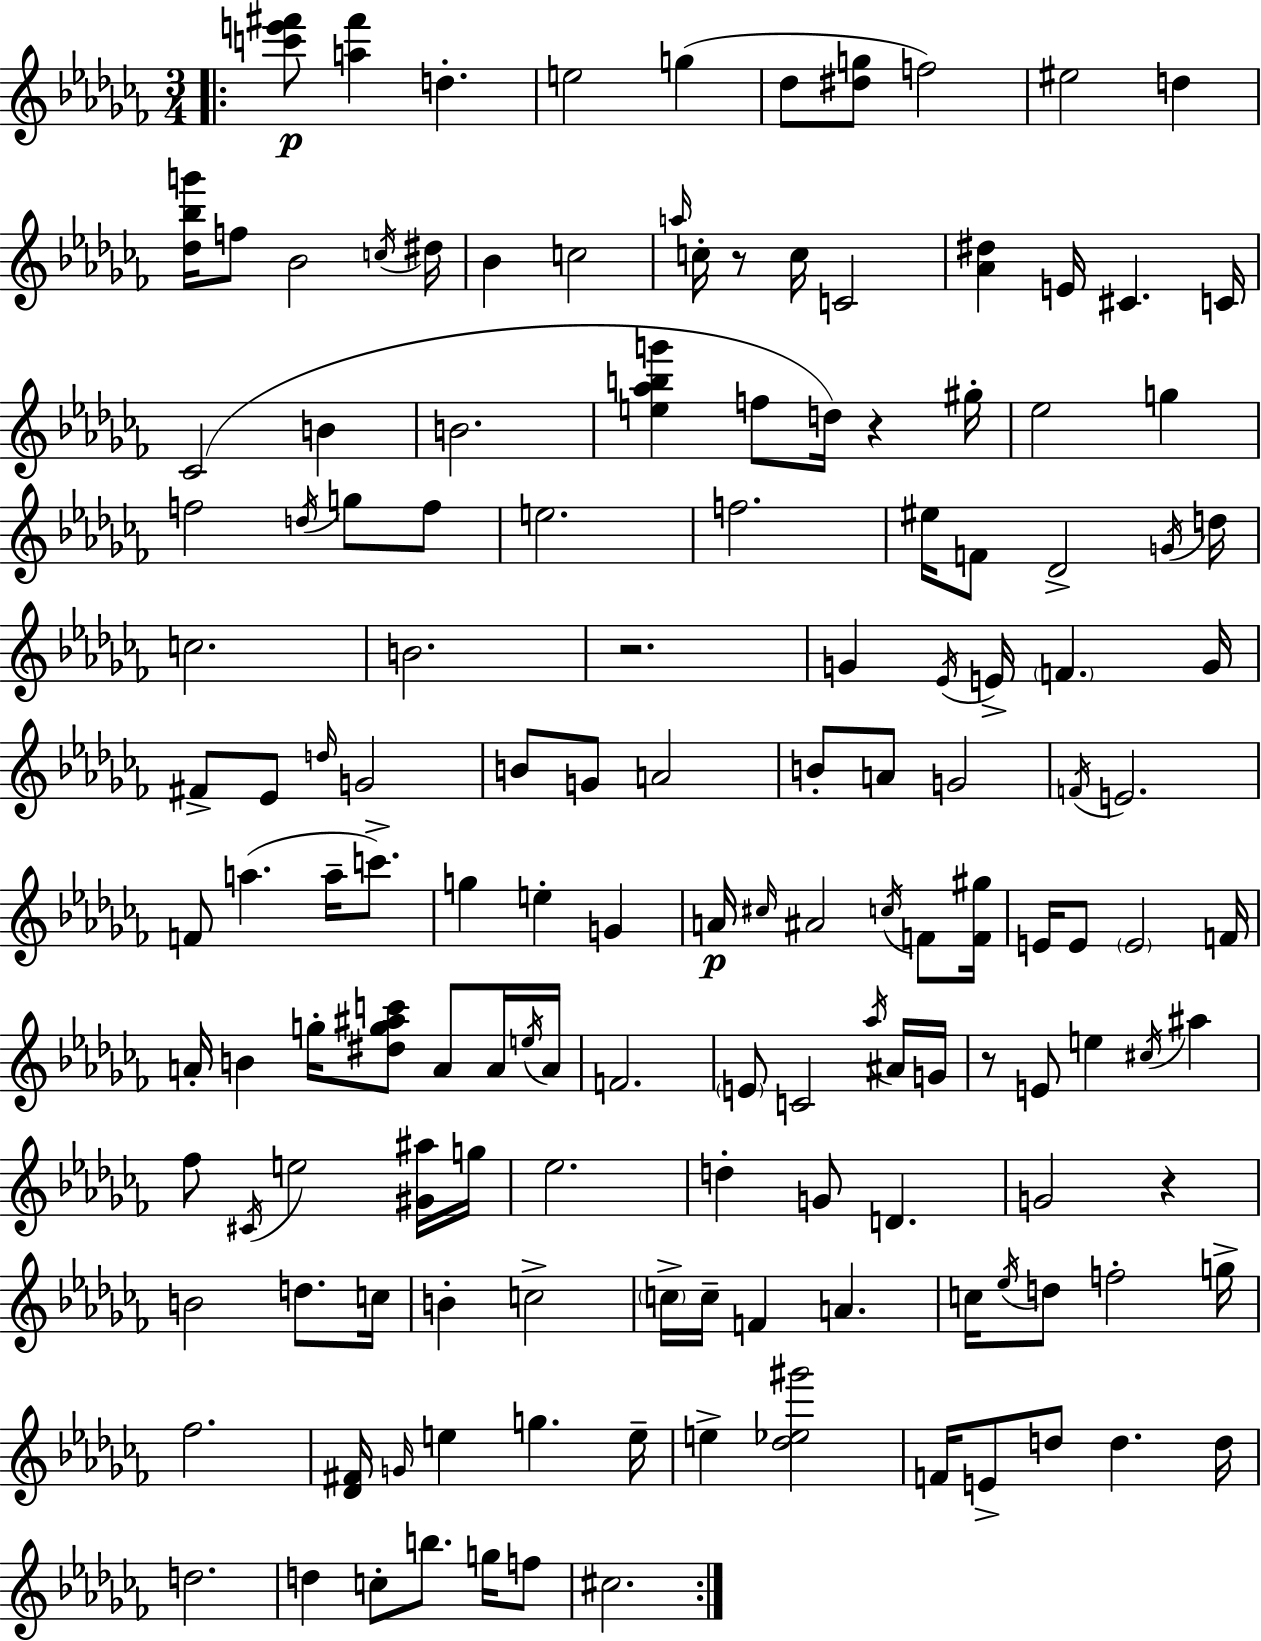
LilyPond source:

{
  \clef treble
  \numericTimeSignature
  \time 3/4
  \key aes \minor
  \repeat volta 2 { \bar ".|:" <c''' e''' fis'''>8\p <a'' fis'''>4 d''4.-. | e''2 g''4( | des''8 <dis'' g''>8 f''2) | eis''2 d''4 | \break <des'' bes'' g'''>16 f''8 bes'2 \acciaccatura { c''16 } dis''16 | bes'4 c''2 | \grace { a''16 } c''16-. r8 c''16 c'2 | <aes' dis''>4 e'16 cis'4. c'16 | \break ces'2( b'4 | b'2. | <e'' aes'' b'' g'''>4 f''8 d''16) r4 gis''16-. | ees''2 g''4 | \break f''2 \acciaccatura { d''16 } g''8 f''8 | e''2. | f''2. | eis''16 f'8 des'2-> \acciaccatura { g'16 } d''16 | \break c''2. | b'2. | r2. | g'4 \acciaccatura { ees'16 } e'16-> \parenthesize f'4. g'16 | \break fis'8-> ees'8 \grace { d''16 } g'2 | b'8 g'8 a'2 | b'8-. a'8 g'2 | \acciaccatura { f'16 } e'2. | \break f'8 a''4.( a''16-- c'''8.->) | g''4 e''4-. g'4 | a'16\p \grace { cis''16 } ais'2 \acciaccatura { c''16 } f'8 <f' gis''>16 | e'16 e'8 \parenthesize e'2 f'16 | \break a'16-. b'4 g''16-. <dis'' g'' ais'' c'''>8 a'8 a'16 \acciaccatura { e''16 } a'16 | f'2. | \parenthesize e'8 c'2 \acciaccatura { aes''16 } ais'16 g'16 | r8 e'8 e''4 \acciaccatura { cis''16 } ais''4 | \break fes''8 \acciaccatura { cis'16 } e''2 <gis' ais''>16 g''16 | ees''2. | d''4-. g'8 d'4. | g'2 r4 | \break b'2 d''8. c''16 | b'4-. c''2-> | \parenthesize c''16-> c''16-- f'4 a'4. | c''16 \acciaccatura { ees''16 } d''8 f''2-. g''16-> | \break fes''2. | <des' fis'>16 \grace { g'16 } e''4 g''4. e''16-- | e''4-> <des'' ees'' gis'''>2 | f'16 e'8-> d''8 d''4. d''16 | \break d''2. | d''4 c''8-. b''8. g''16 f''8 | cis''2. | }
}